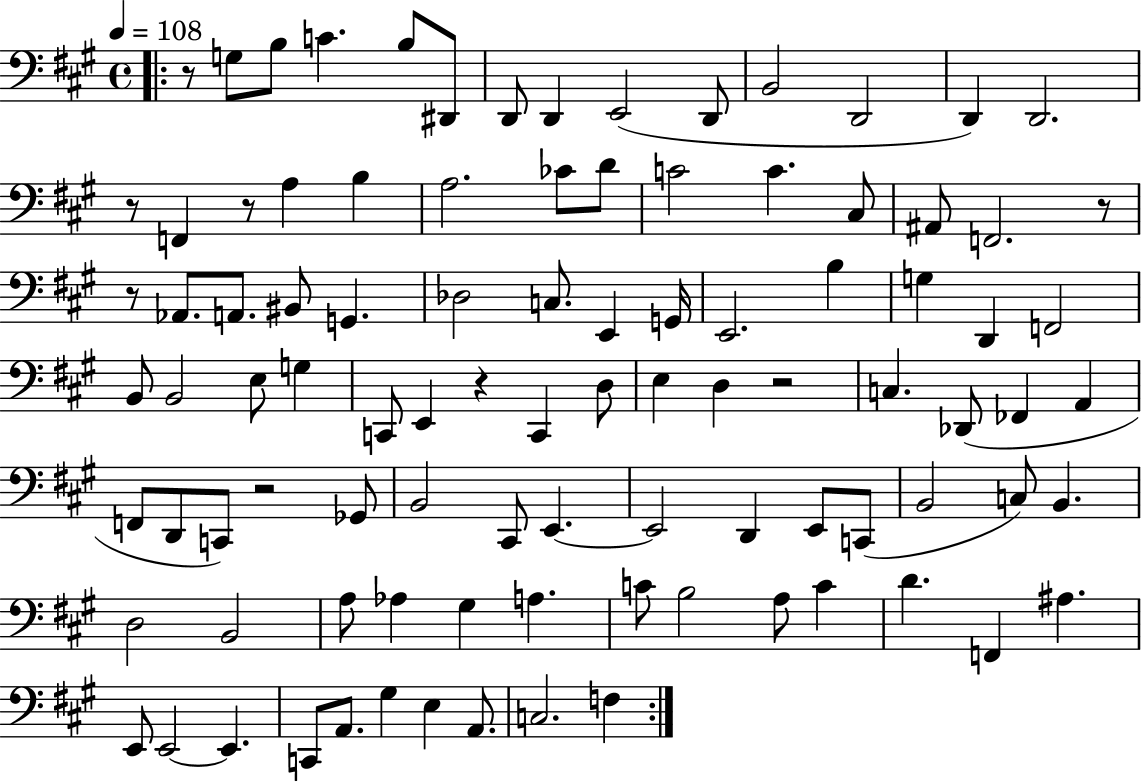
{
  \clef bass
  \time 4/4
  \defaultTimeSignature
  \key a \major
  \tempo 4 = 108
  \repeat volta 2 { \bar ".|:" r8 g8 b8 c'4. b8 dis,8 | d,8 d,4 e,2( d,8 | b,2 d,2 | d,4) d,2. | \break r8 f,4 r8 a4 b4 | a2. ces'8 d'8 | c'2 c'4. cis8 | ais,8 f,2. r8 | \break r8 aes,8. a,8. bis,8 g,4. | des2 c8. e,4 g,16 | e,2. b4 | g4 d,4 f,2 | \break b,8 b,2 e8 g4 | c,8 e,4 r4 c,4 d8 | e4 d4 r2 | c4. des,8( fes,4 a,4 | \break f,8 d,8 c,8) r2 ges,8 | b,2 cis,8 e,4.~ | e,2 d,4 e,8 c,8( | b,2 c8) b,4. | \break d2 b,2 | a8 aes4 gis4 a4. | c'8 b2 a8 c'4 | d'4. f,4 ais4. | \break e,8 e,2~ e,4. | c,8 a,8. gis4 e4 a,8. | c2. f4 | }
}